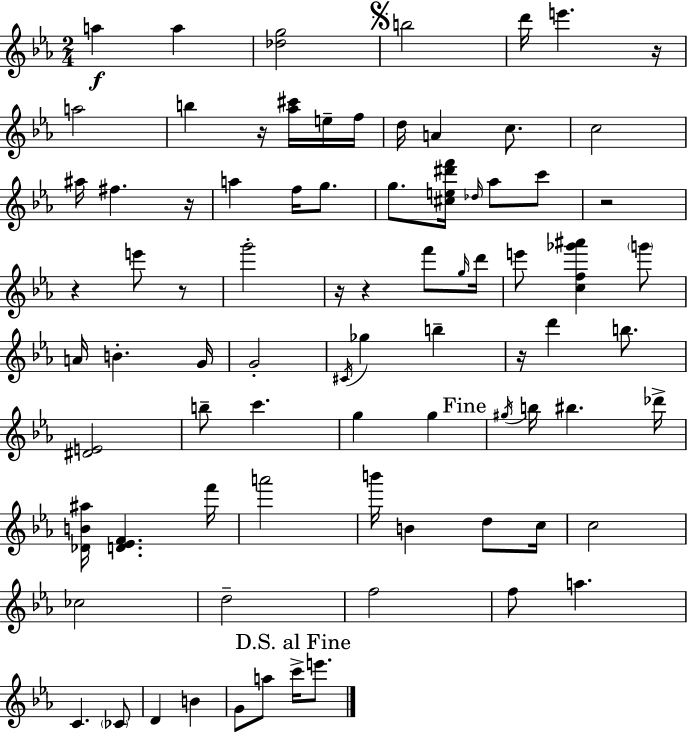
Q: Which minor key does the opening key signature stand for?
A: C minor